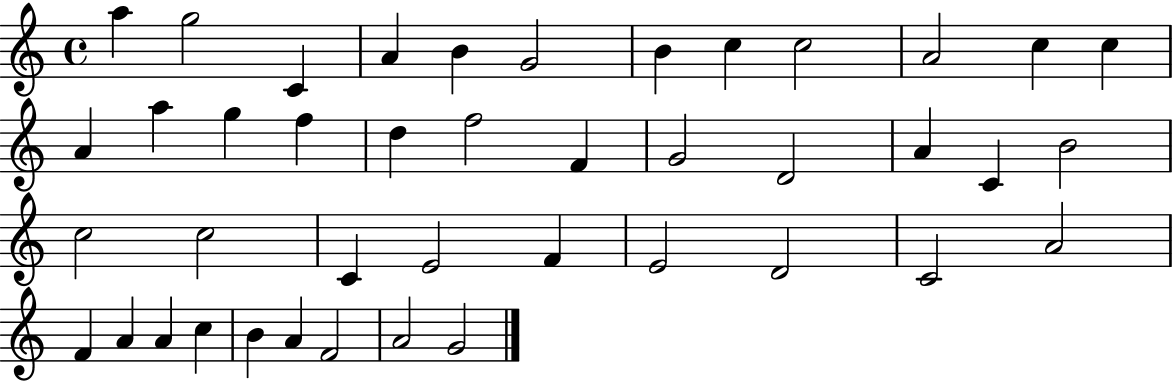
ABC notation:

X:1
T:
M:C
L:1/8
K:C
a2 g4 C2 | A2 B2 G4 | B2 c2 c4 | A4 c2 c2 |
A2 a2 g2 f2 | d2 f4 F2 | G4 D4 | A2 C2 B4 |
c4 c4 | C2 E4 F2 | E4 D4 | C4 A4 |
F2 A2 A2 c2 | B2 A2 F4 | A4 G4 |]